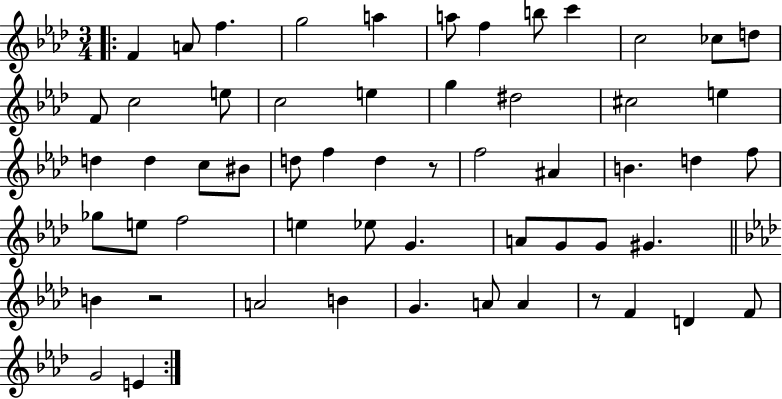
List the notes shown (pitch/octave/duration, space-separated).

F4/q A4/e F5/q. G5/h A5/q A5/e F5/q B5/e C6/q C5/h Cb5/e D5/e F4/e C5/h E5/e C5/h E5/q G5/q D#5/h C#5/h E5/q D5/q D5/q C5/e B#4/e D5/e F5/q D5/q R/e F5/h A#4/q B4/q. D5/q F5/e Gb5/e E5/e F5/h E5/q Eb5/e G4/q. A4/e G4/e G4/e G#4/q. B4/q R/h A4/h B4/q G4/q. A4/e A4/q R/e F4/q D4/q F4/e G4/h E4/q